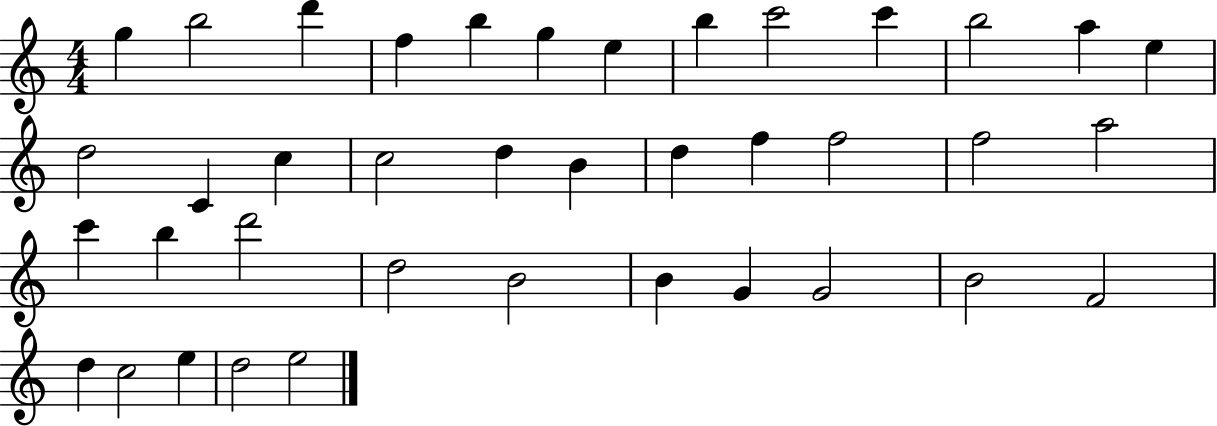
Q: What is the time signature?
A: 4/4